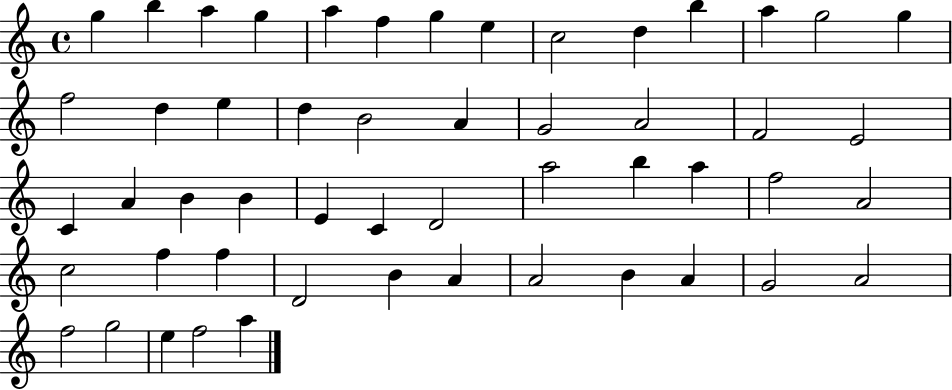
X:1
T:
M:C
L:1/8
K:C
g2 b2 a2 g2 | a2 f2 g2 e2 | c4 d2 b2 | a2 g4 g2 |
f4 d2 e2 | d2 B4 A2 | G4 A4 | F4 E4 |
C2 A2 B2 B2 | E2 C2 D4 | a4 b2 a2 | f4 A4 |
c4 f2 f2 | D4 B2 A2 | A4 B2 A2 | G4 A4 |
f4 g4 | e2 f4 a2 |]